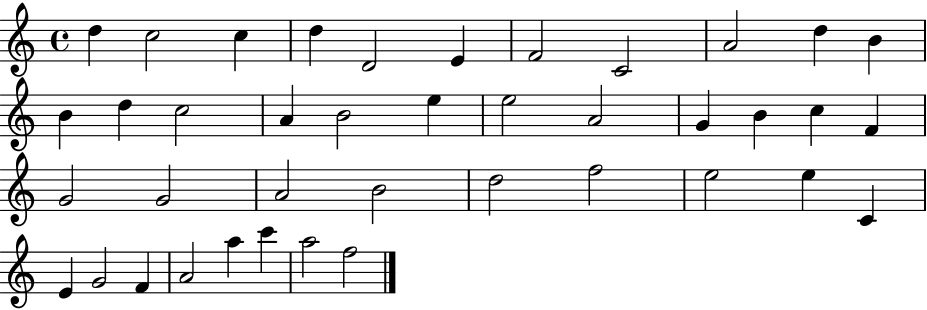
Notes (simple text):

D5/q C5/h C5/q D5/q D4/h E4/q F4/h C4/h A4/h D5/q B4/q B4/q D5/q C5/h A4/q B4/h E5/q E5/h A4/h G4/q B4/q C5/q F4/q G4/h G4/h A4/h B4/h D5/h F5/h E5/h E5/q C4/q E4/q G4/h F4/q A4/h A5/q C6/q A5/h F5/h